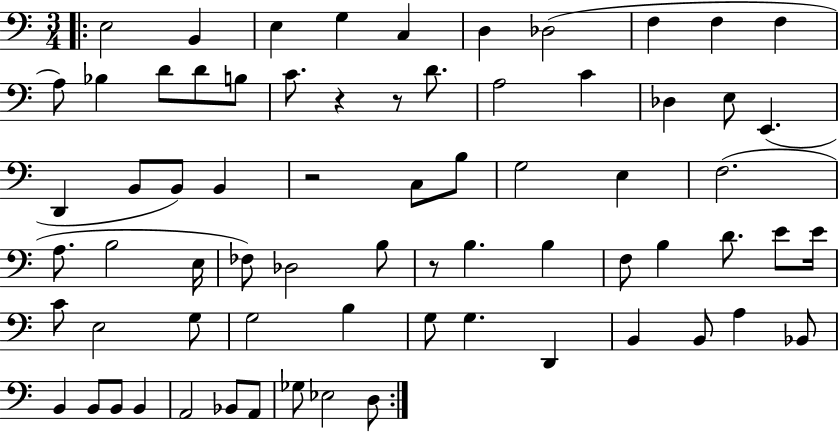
X:1
T:
M:3/4
L:1/8
K:C clef=bass
|: E,4 B,,2 | E,2 G,2 C,2 | D,2 (_D,4 | F,2 F,2 F,2 |
A,) _B,2 D D =B, | C3/2 z2 z D3/2 | A,4 C2 | _D,2 E, (E,,3 |
D,,2 B,, B,,) B,,2 | z4 C, B, | G,4 E,2 | (F,6 |
A,3/2 B,4 E,/2 | _F,) _D,4 B, | z B,3 B,2 | F, B,2 D3/2 E E/2 |
C E,4 G, | G,4 B,2 | G, G,3 D,,2 | B,,2 B,, A,2 _B,, |
B,,2 B,, B,, B,,2 | A,,4 _B,, A,, | _G, _E,4 D, :|